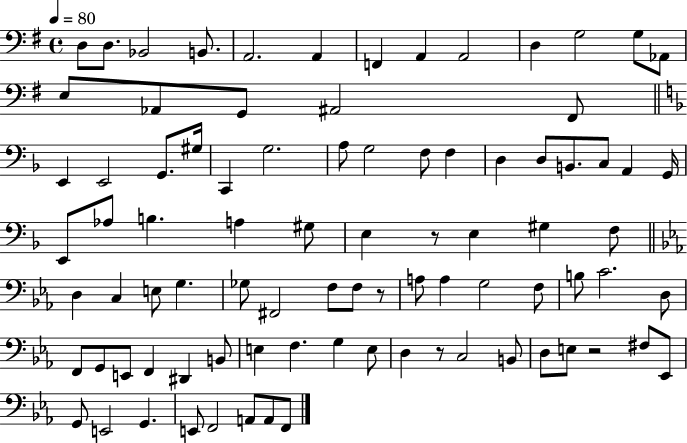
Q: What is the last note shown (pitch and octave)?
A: F2